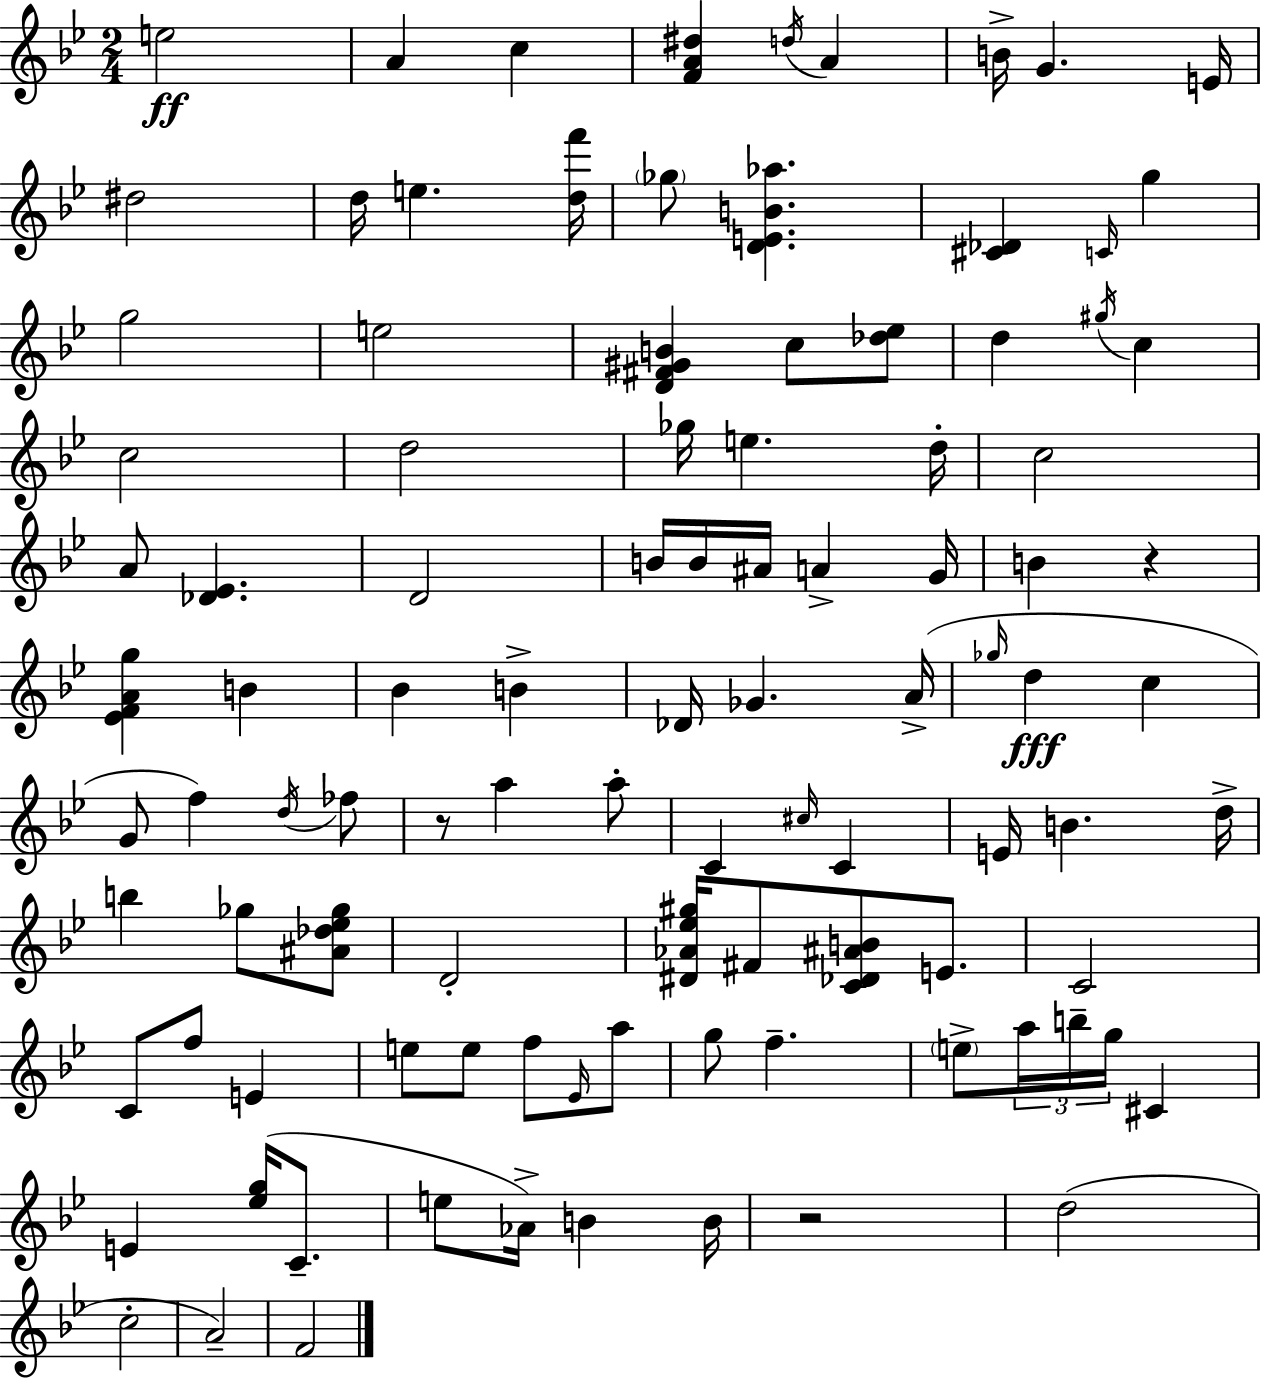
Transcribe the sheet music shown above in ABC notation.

X:1
T:
M:2/4
L:1/8
K:Gm
!ff!=e4 | A2 c2 | [FA^d]2 {/=d/2} A2 | !accent!=B/2 G3 =E/2 |
^d4 | d/2 =e3 [df']/2 | _g [D=E=B_a]3 | [^C_D]2 {=C/2} g2 |
g4 | =e4 | [D^F^G=B]2 c [_de] | d2 {/^g/2} c2 |
c4 | d4 | _g/2 =e3 .d/2 | c4 |
A [_DE]3 | D4 | =B/2 =B/2 ^A/2 !accent!=A2 G/2 | =B2 z2 |
[EFAg]2 =B2 | B2 !accent!=B2 | _D/2 _G3 (!accent!A/2 | {_g/2} !fff!d2 c2 |
G f2) {/d/2} _f | z a2 .a | C2 {^c/2} =C2 | =E/2 =B3 !accent!d/2 |
=b2 _g [^A_de_g] | .D4 | [^D_Ae^g]/2 ^F [C_D^A=B] =E3/2 | C4 |
C f =E2 | =e =e f {_E/2} a | g !tenuto!f3 | !accent!=e (3a/2 !tenuto!=b/2 g/2 ^C2 |
=E2 ([_eg]/2 !tenuto!C3/2 | =e !accent!_A/2) =B2 =B/2 | z4 | (d4 |
.c4 | !tenuto!A4) | F4 |]